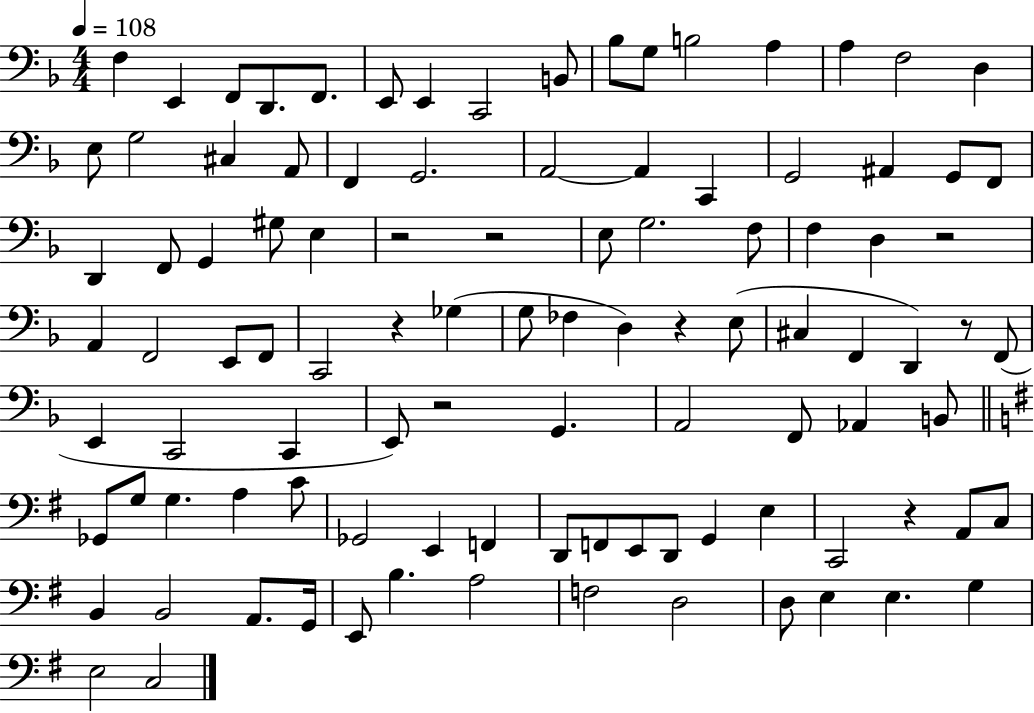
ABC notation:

X:1
T:
M:4/4
L:1/8
Q:1/4=108
K:F clef=bass
F,2 E,,2 F,, D,,3/2 F,,3/2 | E,, E,,2 C,,4 =B,, | B, G, =B,4 A,2 | A,2 F,4 D,2 |
E, G,4 ^C,2 A,, | F,,2 G,,6 | A,,4- A,,2 C,,2 | G,,4 ^A,,2 G,, F,, |
D,,2 F,, G,,2 ^G, E,2 | z4 z4 | E, G,6 F, | F,2 D,2 z4 |
A,,2 F,,4 E,, F,, | C,,4 z2 (_G,2 | G, _F,2 D,2) z2 (E, | ^C,2 F,,2 D,,2) z (F,, |
E,,2 C,,4 C,,2 | E,,) z4 G,,3 | A,,4 F,, _A,,2 =B,, ||
K:G clef=bass
_G,, =G, =G,3 A,2 C | _G,,4 E,,2 =F,,2 | D,, =F,, E,, D,, G,,2 E,2 | C,,4 z2 A,, C, |
B,,2 B,,4 A,,3/2 G,,/2 | E,, B,3 A,4 | =F,4 D,4 | D, E,2 E,3 G,2 |
E,4 C,4 |]